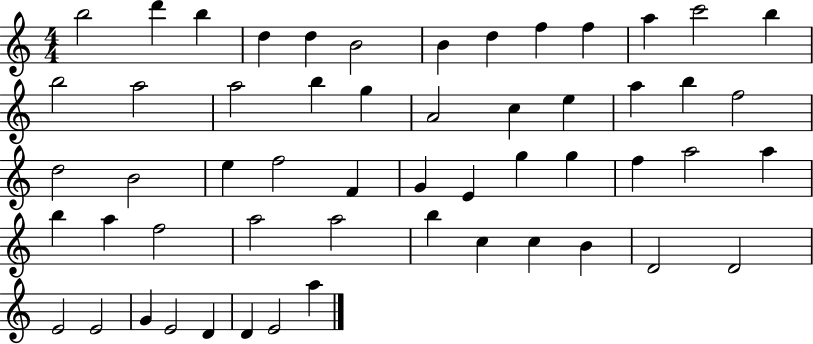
X:1
T:
M:4/4
L:1/8
K:C
b4 d'2 b2 | d2 d2 B4 | B2 d2 f2 f2 | a2 c'4 b2 |
b4 a4 | a4 b2 g2 | A4 c2 e2 | a2 b2 f4 |
d4 B4 | e2 f4 F2 | G2 E2 g2 g2 | f2 a4 a2 |
b2 a2 f4 | a4 a4 | b2 c2 c2 B2 | D4 D4 |
E4 E4 | G2 E4 D2 | D2 E4 a2 |]